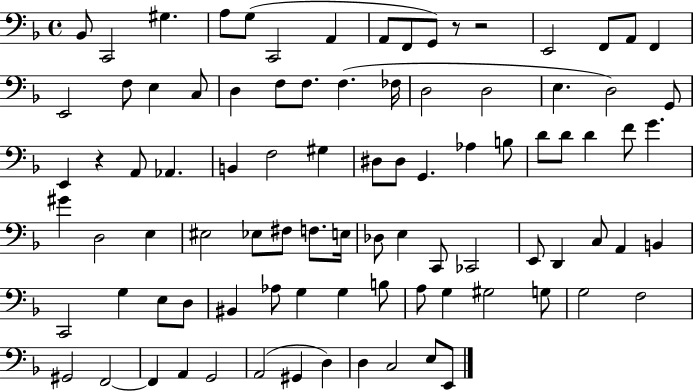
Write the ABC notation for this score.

X:1
T:
M:C
L:1/8
K:F clef=bass
B,, C,,4 ^G,3 | A, (G, C,,4 A,,2 | A,, F,, G,,) z z4 | E,,4 F,, A,, F,,2 |
E,,4 F, E,2 C, | D,2 F, F,3/2 (F,3 _F,/2 | D,4 D,4 | E,3 D,4) G,, |
E,,2 z2 A,, _A,,3 | =B,,2 F,4 ^G,2 | ^D, ^D, G,,3 _A,2 =B, | D D D2 F G3 |
^G2 D,4 E,2 | ^E,4 _E, ^F, =F,3/2 =E,/2 | _D, E,2 C,, _C,,4 | E,, D,,2 C, A,,2 =B,,2 |
C,,4 G,2 E, D, | ^B,,2 _A, G,2 G,2 =B, | A, G,2 ^G,4 =G, | G,4 F,4 |
^G,,4 F,,4- | F,,2 A,,2 G,,4 | (A,,4 ^G,,2 D,2) | D,2 C,4 E, E,, |]